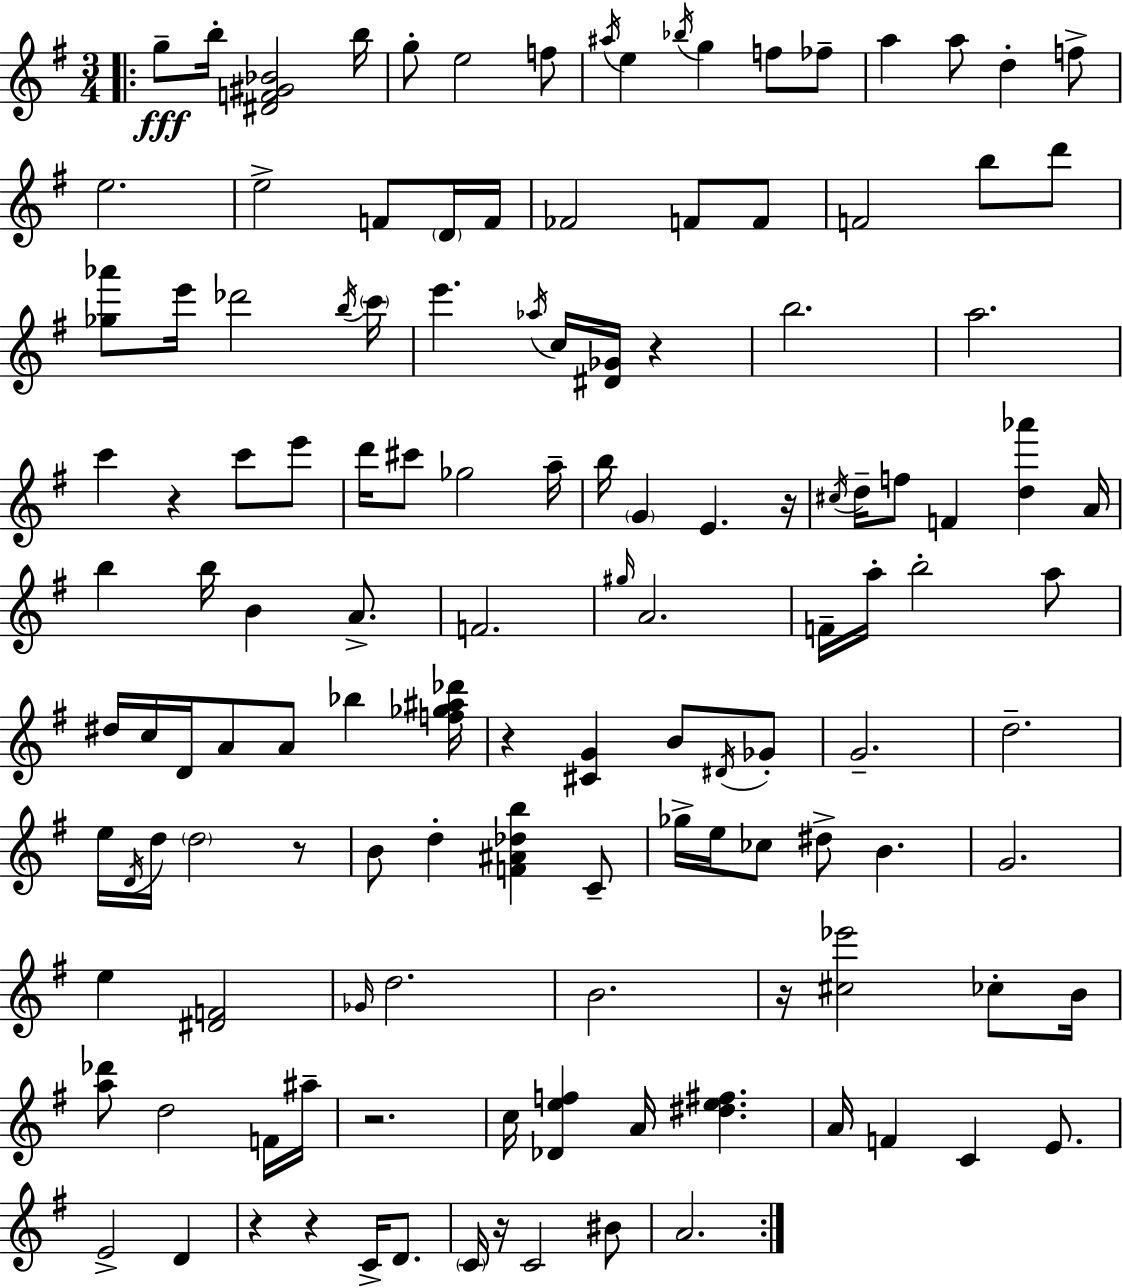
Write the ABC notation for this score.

X:1
T:
M:3/4
L:1/8
K:Em
|: !fff!!tenuto!g .b/2 [^D=F^G_B]4 =b/2 | .g e4 =f | {/^a/2} e2 {/_b/2} g2 =f !tenuto!_f | a2 a .d2 !accent!=f |
e6 | !accent!e4 =F D/2 =F/2 | _F4 =F =F | =F4 b d' |
[_g_a'] e'/2 _d'4 {/b/2} c'/2 | e'3 {/_a/2} c/2 [^D_G]/2 z2 | b6 | a6 |
c'2 z2 c' e' | d'/2 ^c' _g4 !tenuto!a/2 | b/2 G2 E3 z/2 | {/^c/2} !tenuto!d/2 =f =F2 [d_a']2 =A/2 |
b2 b/2 B2 !accent!A3/2 | =F6 | {^g/2} A6 | !tenuto!=F/2 .a/2 .b4 a |
^d/2 c/2 =D/2 A A _b2 [=f_g^a_d']/2 | z2 [^CG]2 B {/^D/2} ._G | !tenuto!G6 | !tenuto!d6 |
e/2 {/D/2} d/2 d4 z | B .d2 [=F^A_db]2 !tenuto!C | !accent!_g/2 e/2 _c !accent!^d B3 | G6 |
e2 [^D=F]4 | {_G/2} d6 | B6 | z/2 [^c_e']4 ._c B/2 |
[a_d'] =d4 =F/2 !tenuto!^a/2 | z6 | c/2 [_De=f]2 A/2 [^de^f]3 | A/2 =F2 C2 E3/2 |
!accent!E4 D2 | z2 z2 !accent!C/2 D3/2 | C/2 z/2 C4 ^B | A6 :|